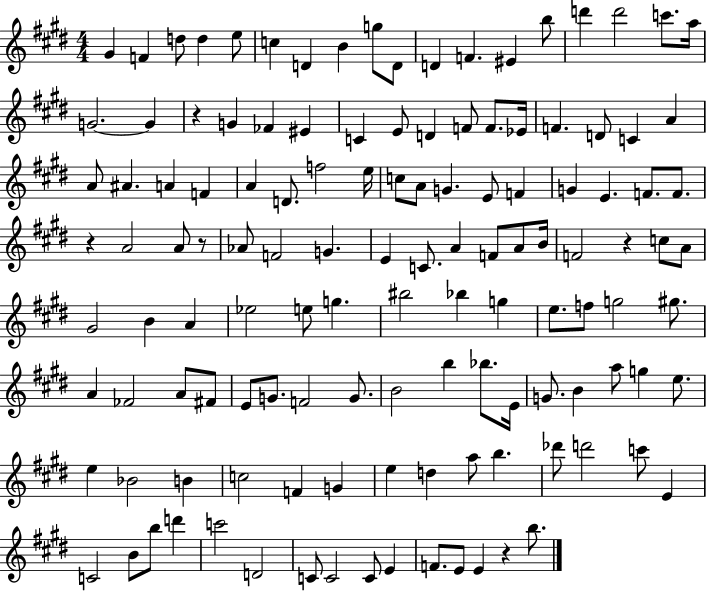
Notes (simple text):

G#4/q F4/q D5/e D5/q E5/e C5/q D4/q B4/q G5/e D4/e D4/q F4/q. E#4/q B5/e D6/q D6/h C6/e. A5/s G4/h. G4/q R/q G4/q Fb4/q E#4/q C4/q E4/e D4/q F4/e F4/e. Eb4/s F4/q. D4/e C4/q A4/q A4/e A#4/q. A4/q F4/q A4/q D4/e. F5/h E5/s C5/e A4/e G4/q. E4/e F4/q G4/q E4/q. F4/e. F4/e. R/q A4/h A4/e R/e Ab4/e F4/h G4/q. E4/q C4/e. A4/q F4/e A4/e B4/s F4/h R/q C5/e A4/e G#4/h B4/q A4/q Eb5/h E5/e G5/q. B#5/h Bb5/q G5/q E5/e. F5/e G5/h G#5/e. A4/q Fb4/h A4/e F#4/e E4/e G4/e. F4/h G4/e. B4/h B5/q Bb5/e. E4/s G4/e. B4/q A5/e G5/q E5/e. E5/q Bb4/h B4/q C5/h F4/q G4/q E5/q D5/q A5/e B5/q. Db6/e D6/h C6/e E4/q C4/h B4/e B5/e D6/q C6/h D4/h C4/e C4/h C4/e E4/q F4/e. E4/e E4/q R/q B5/e.